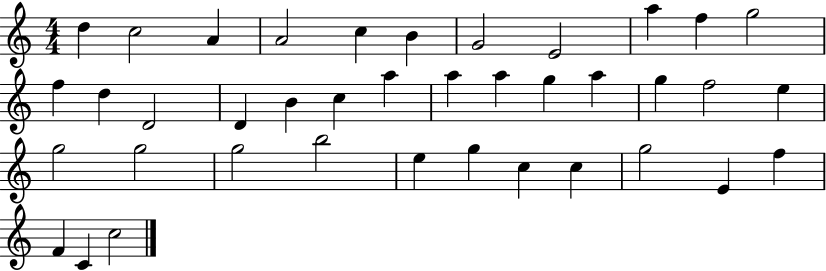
D5/q C5/h A4/q A4/h C5/q B4/q G4/h E4/h A5/q F5/q G5/h F5/q D5/q D4/h D4/q B4/q C5/q A5/q A5/q A5/q G5/q A5/q G5/q F5/h E5/q G5/h G5/h G5/h B5/h E5/q G5/q C5/q C5/q G5/h E4/q F5/q F4/q C4/q C5/h